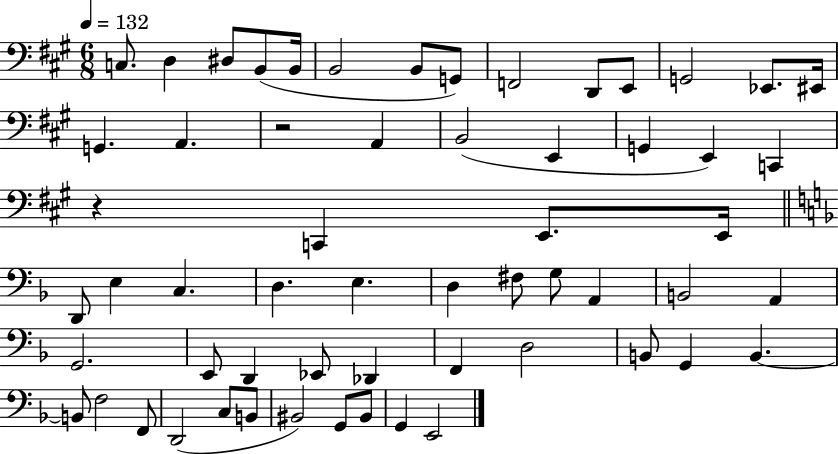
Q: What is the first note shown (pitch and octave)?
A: C3